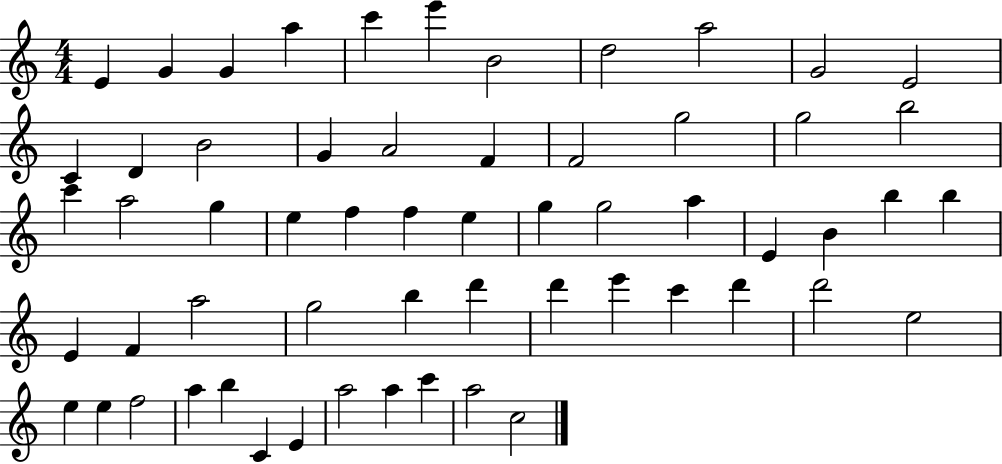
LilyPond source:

{
  \clef treble
  \numericTimeSignature
  \time 4/4
  \key c \major
  e'4 g'4 g'4 a''4 | c'''4 e'''4 b'2 | d''2 a''2 | g'2 e'2 | \break c'4 d'4 b'2 | g'4 a'2 f'4 | f'2 g''2 | g''2 b''2 | \break c'''4 a''2 g''4 | e''4 f''4 f''4 e''4 | g''4 g''2 a''4 | e'4 b'4 b''4 b''4 | \break e'4 f'4 a''2 | g''2 b''4 d'''4 | d'''4 e'''4 c'''4 d'''4 | d'''2 e''2 | \break e''4 e''4 f''2 | a''4 b''4 c'4 e'4 | a''2 a''4 c'''4 | a''2 c''2 | \break \bar "|."
}